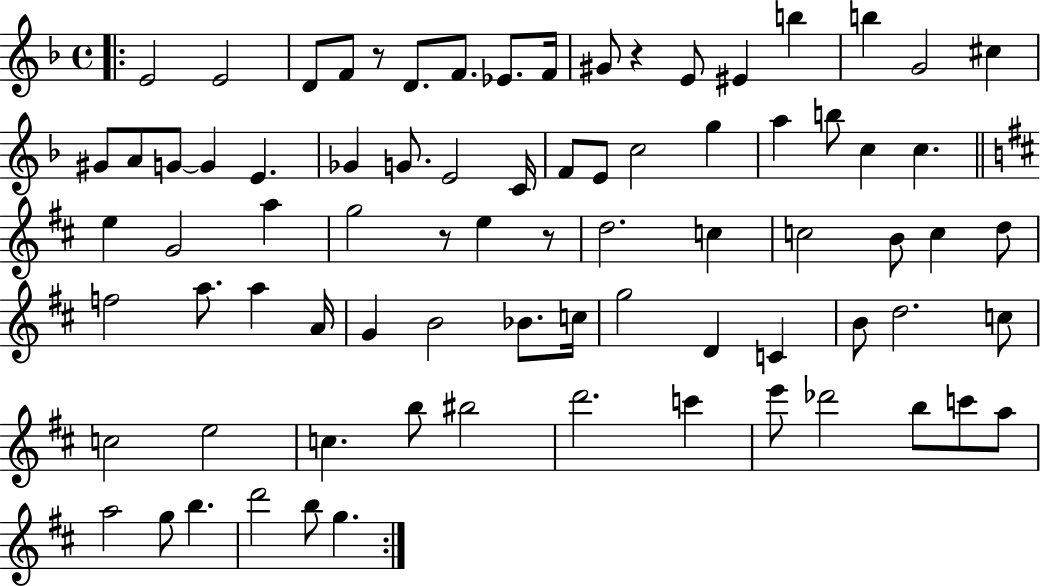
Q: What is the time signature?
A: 4/4